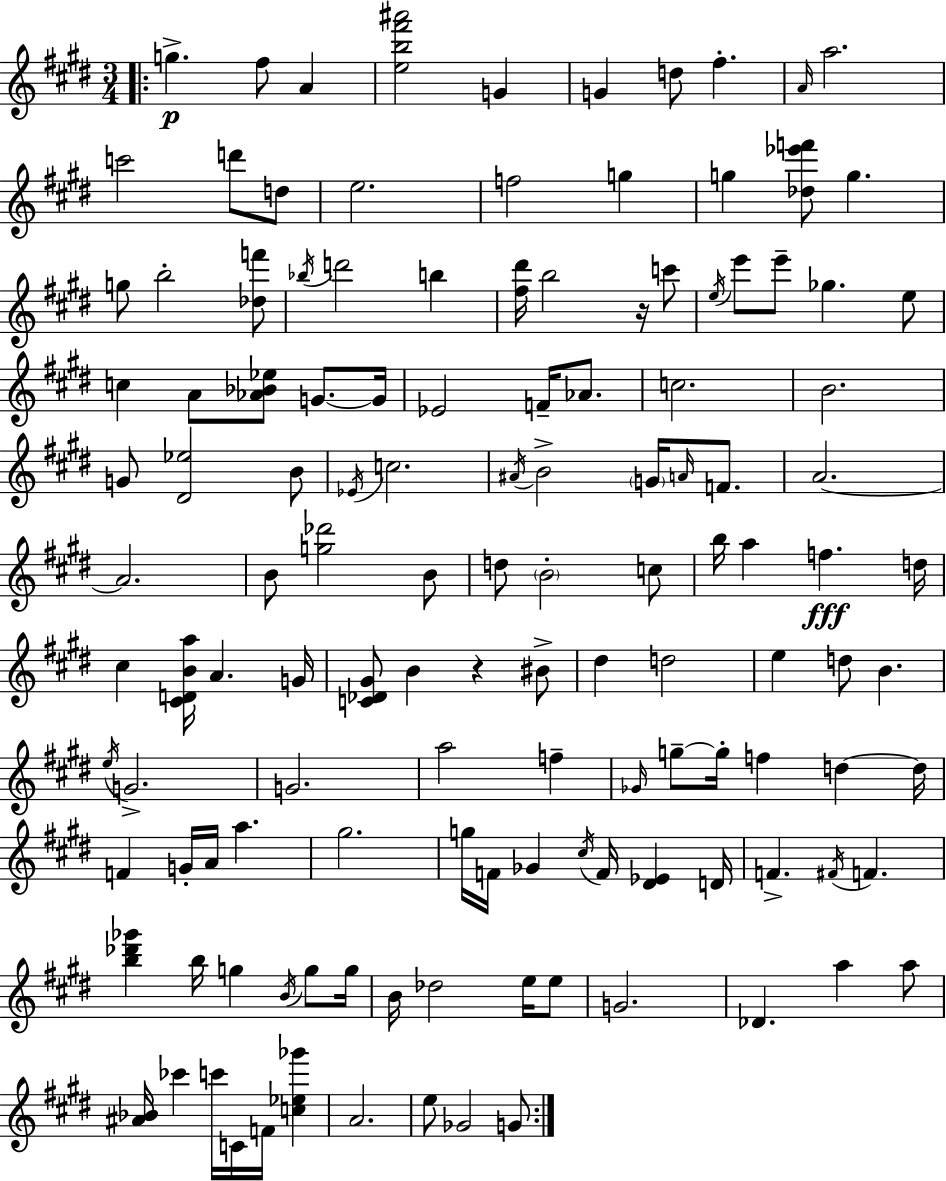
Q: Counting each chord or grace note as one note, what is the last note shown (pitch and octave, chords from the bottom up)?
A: G4